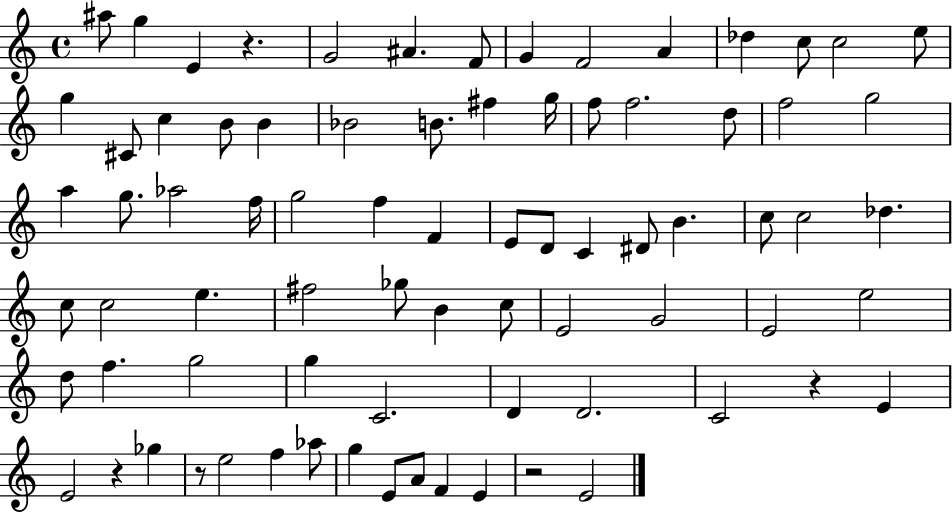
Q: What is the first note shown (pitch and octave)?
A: A#5